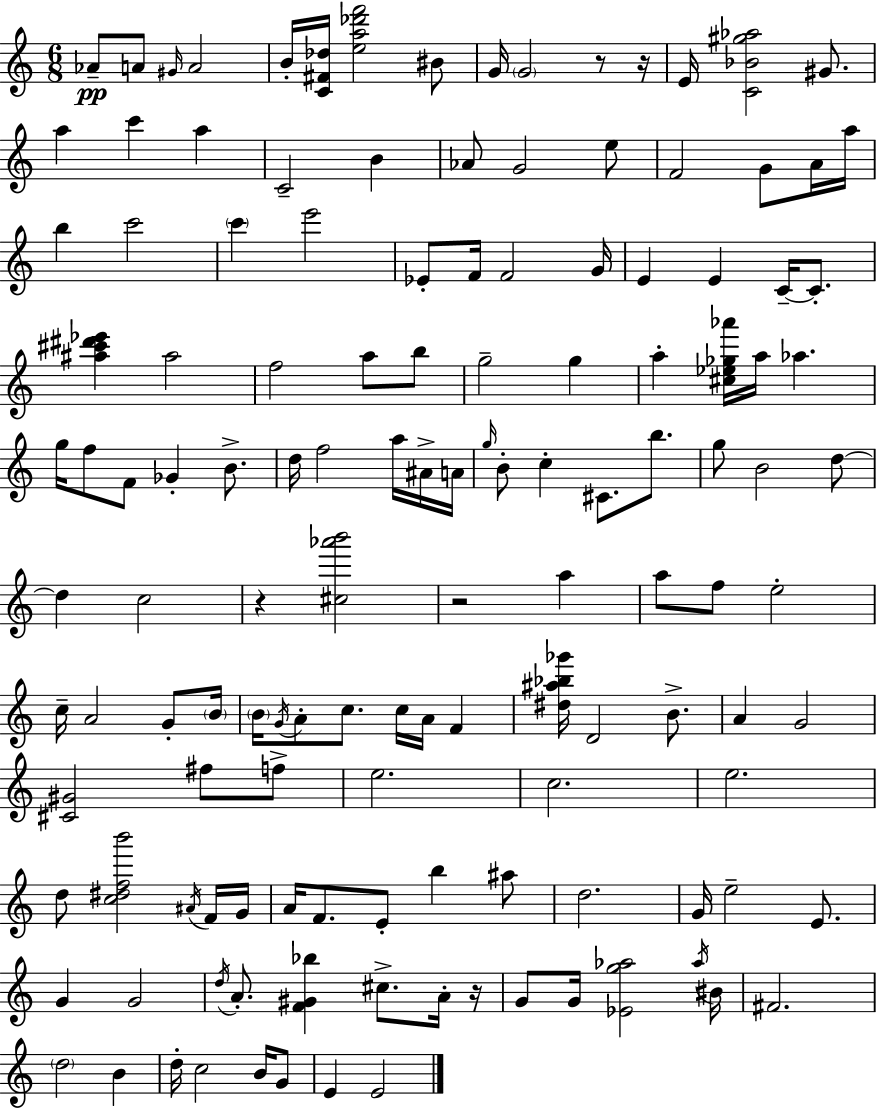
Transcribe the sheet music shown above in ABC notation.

X:1
T:
M:6/8
L:1/8
K:Am
!pp!!tenuto!_A =A {^G/2} =A4 | .B/2 [C^F_d]/2 [ea_d'=f']4 ^B | G/2 G4 z z/2 | E/2 [C_B^g_a]4 ^G3/2 |
a2 c'2 a2 | !tenuto!C4 B2 | _A G4 e | F4 G A/2 a/2 |
b2 c'4 | c'2 e'4 | ._E F/2 F4 G/2 | E2 E2 !tenuto!C/2- .C3/2 |
[^a^c'^d'_e']2 ^a4 | f4 a b | !tenuto!g4 g2 | .a2 [^c_e_g_a']/2 =a/2 _a3 |
g/2 f F ._G2 !accent!B3/2 | d/2 f4 a/2 !accent!^A/2 =A/2 | {g/2} .B .c2 ^C3/2 b3/2 | g B4 d- |
d2 c4 | z2 [^c_a'b']4 | z4 a2 | a f .e4 |
!tenuto!c/2 A4 .G B/2 | B/2 {/G/2} .A c3/2 c/2 A/2 F2 | [^d^a_b_g']/2 =D4 !accent!=B3/2 | A2 G4 |
[^C^G]4 ^f !accent!=f | e6 | c6 | e6 |
d [c^dfb']4 {/^A/2} F/2 G/2 | A/2 F3/2 .E b2 ^a | d6 | G/2 !tenuto!e4 E3/2 |
G2 G4 | {/d/2} .A3/2 [F^G_b]2 !accent!^c3/2 .A/2 z/2 | G G/2 [_Eg_a]4 {/_a/2} ^B/2 | ^F6 |
d4 B2 | .d/2 c4 B/2 G | E2 E4 |]